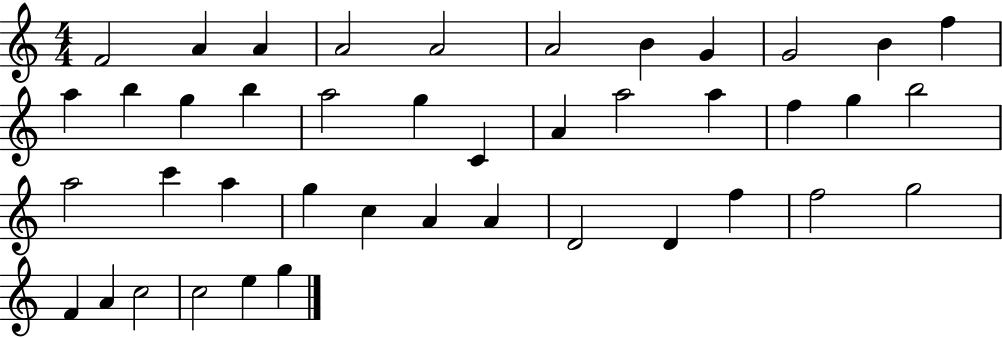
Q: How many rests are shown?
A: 0